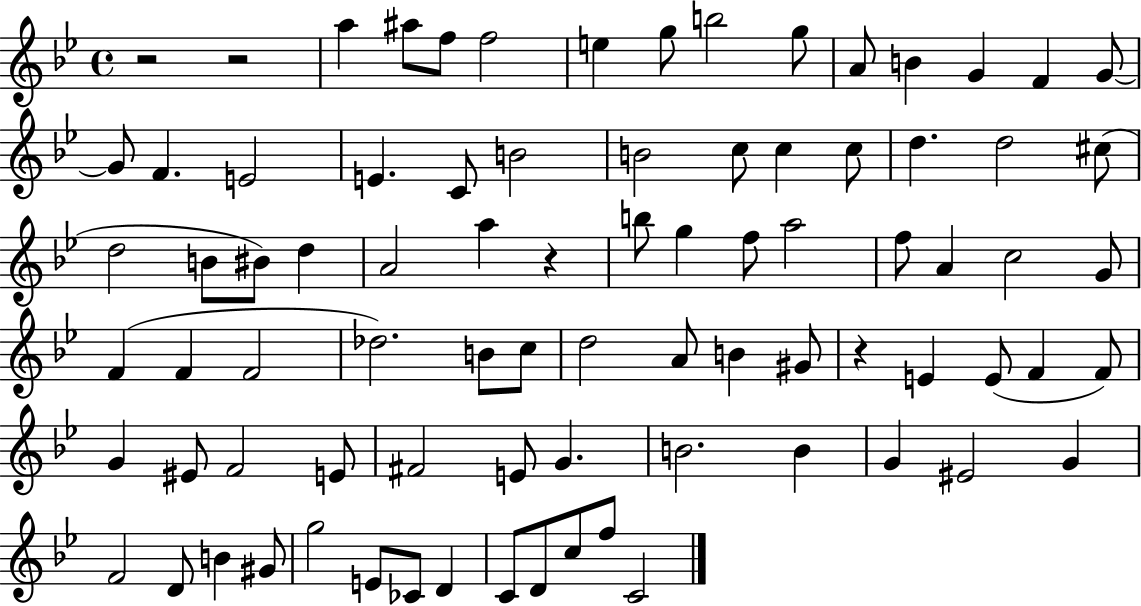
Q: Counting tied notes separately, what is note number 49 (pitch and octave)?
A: B4